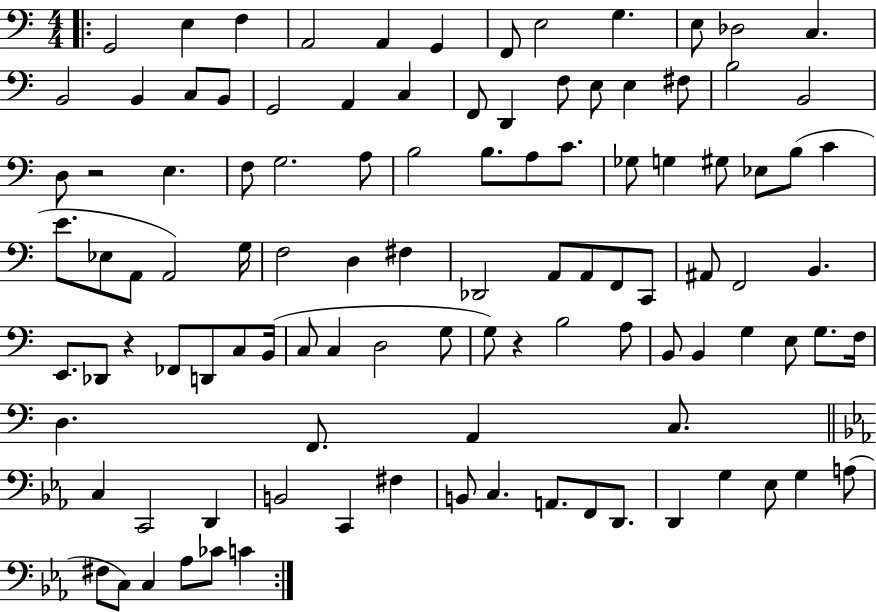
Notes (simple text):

G2/h E3/q F3/q A2/h A2/q G2/q F2/e E3/h G3/q. E3/e Db3/h C3/q. B2/h B2/q C3/e B2/e G2/h A2/q C3/q F2/e D2/q F3/e E3/e E3/q F#3/e B3/h B2/h D3/e R/h E3/q. F3/e G3/h. A3/e B3/h B3/e. A3/e C4/e. Gb3/e G3/q G#3/e Eb3/e B3/e C4/q E4/e. Eb3/e A2/e A2/h G3/s F3/h D3/q F#3/q Db2/h A2/e A2/e F2/e C2/e A#2/e F2/h B2/q. E2/e. Db2/e R/q Fb2/e D2/e C3/e B2/s C3/e C3/q D3/h G3/e G3/e R/q B3/h A3/e B2/e B2/q G3/q E3/e G3/e. F3/s D3/q. F2/e. A2/q C3/e. C3/q C2/h D2/q B2/h C2/q F#3/q B2/e C3/q. A2/e. F2/e D2/e. D2/q G3/q Eb3/e G3/q A3/e F#3/e C3/e C3/q Ab3/e Cb4/e C4/q